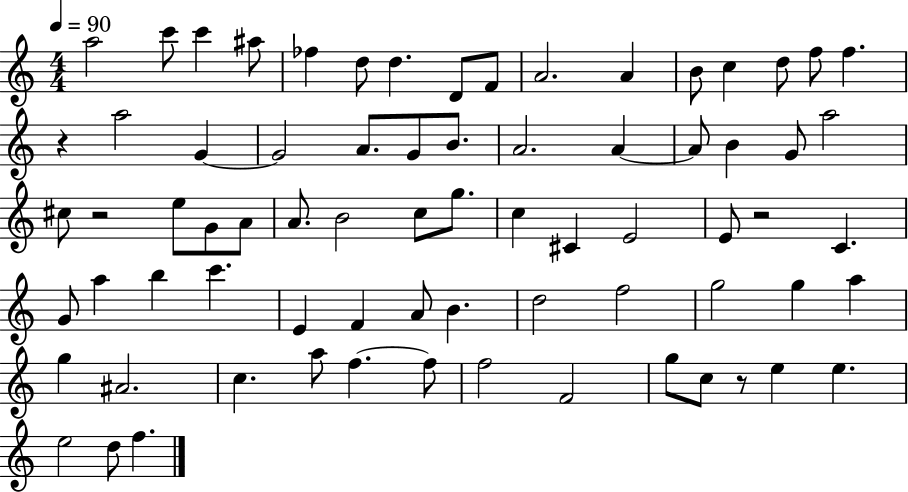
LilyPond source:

{
  \clef treble
  \numericTimeSignature
  \time 4/4
  \key c \major
  \tempo 4 = 90
  a''2 c'''8 c'''4 ais''8 | fes''4 d''8 d''4. d'8 f'8 | a'2. a'4 | b'8 c''4 d''8 f''8 f''4. | \break r4 a''2 g'4~ | g'2 a'8. g'8 b'8. | a'2. a'4~ | a'8 b'4 g'8 a''2 | \break cis''8 r2 e''8 g'8 a'8 | a'8. b'2 c''8 g''8. | c''4 cis'4 e'2 | e'8 r2 c'4. | \break g'8 a''4 b''4 c'''4. | e'4 f'4 a'8 b'4. | d''2 f''2 | g''2 g''4 a''4 | \break g''4 ais'2. | c''4. a''8 f''4.~ f''8 | f''2 f'2 | g''8 c''8 r8 e''4 e''4. | \break e''2 d''8 f''4. | \bar "|."
}